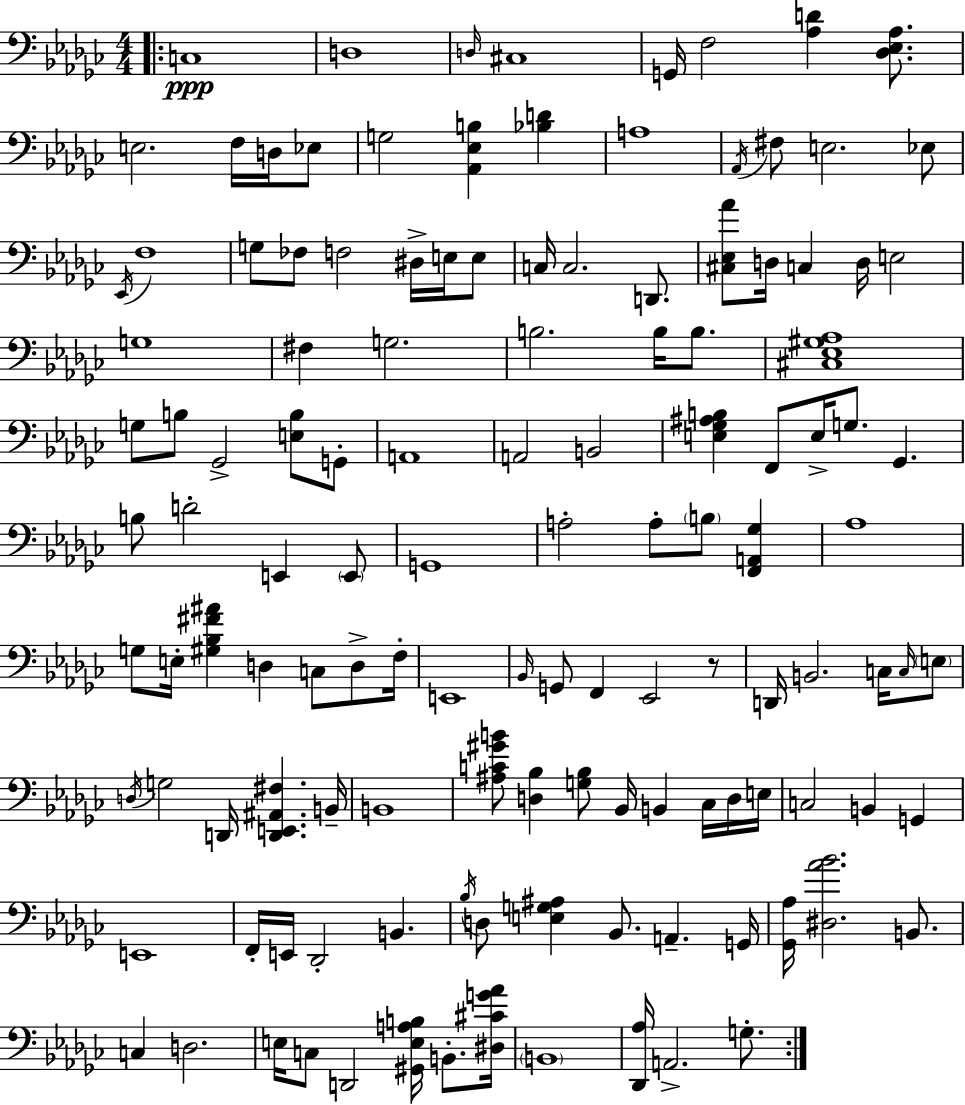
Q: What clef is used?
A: bass